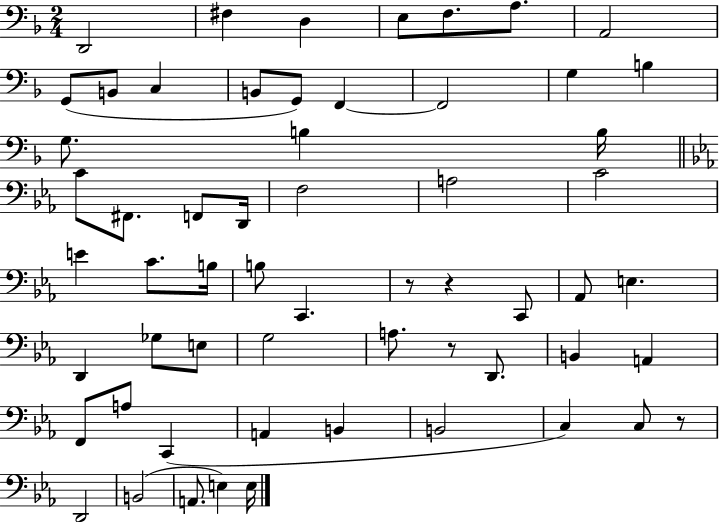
X:1
T:
M:2/4
L:1/8
K:F clef=bass
D,,4 | ^F,2 D,2 | E, F,3/2 A,3/2 | A,,4 |
(G,, =B,, C,2 | =B,, G,,) F,,2- | F,,4 | G,2 =B,2 |
G,3/2 =B,2 =B,/2 ||
K:Eb clef=bass
C ^F,,3/2 =F,, D,,/2 | F,4 | =A,4 | C4 |
=E2 C3/2 =B,/2 | =B, C,,3 | z z2 C,, | A,, =E,3 |
D,,2 _G, =E, | G,4 | =A,3/2 z D,,3/2 | =B,,2 =A,,2 |
F,, =A, (C,,2 | =A,,2 =B,,2 | =B,,4 | C,2) C, z |
D,,4 | (=B,,4 | =A,,3/2 =E,2) =E,/2 |]